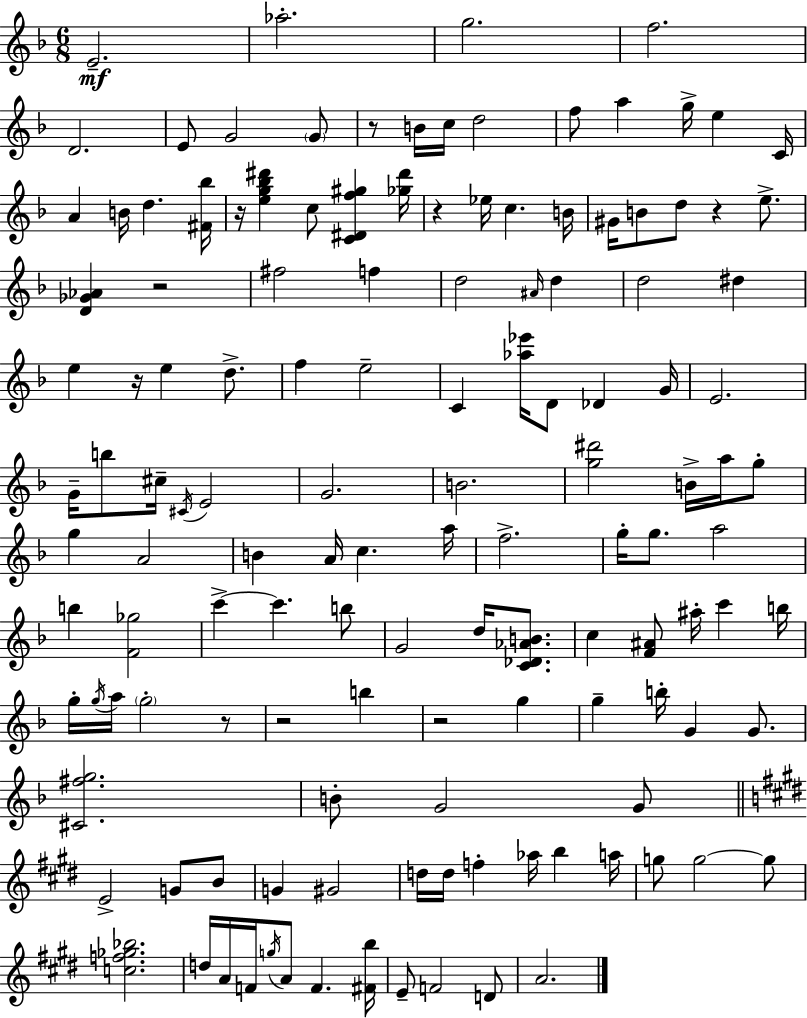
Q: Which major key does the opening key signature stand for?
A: F major